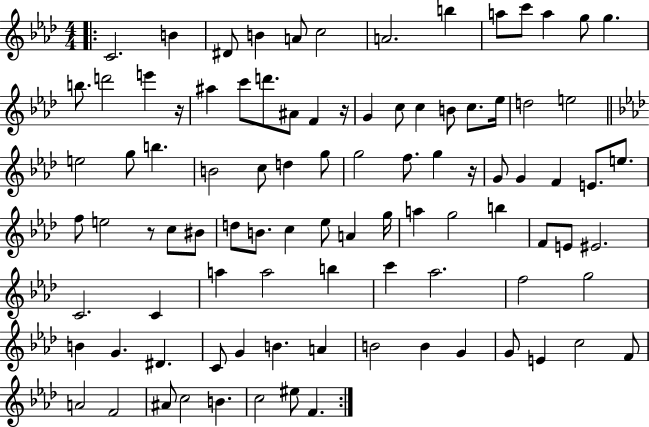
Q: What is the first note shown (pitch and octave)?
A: C4